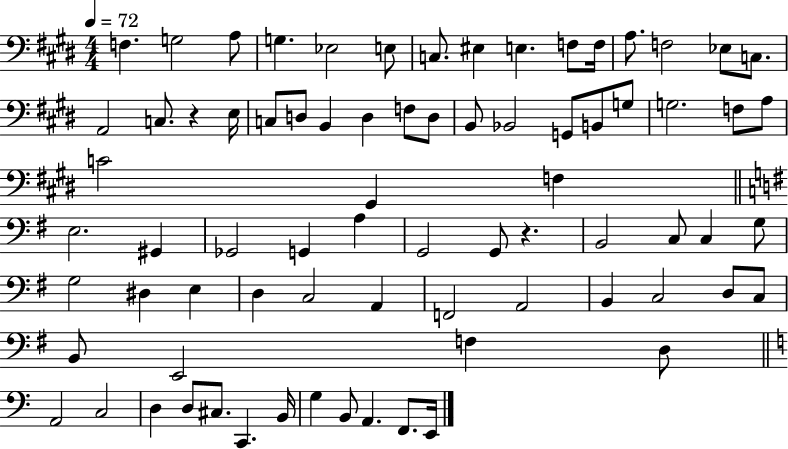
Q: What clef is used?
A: bass